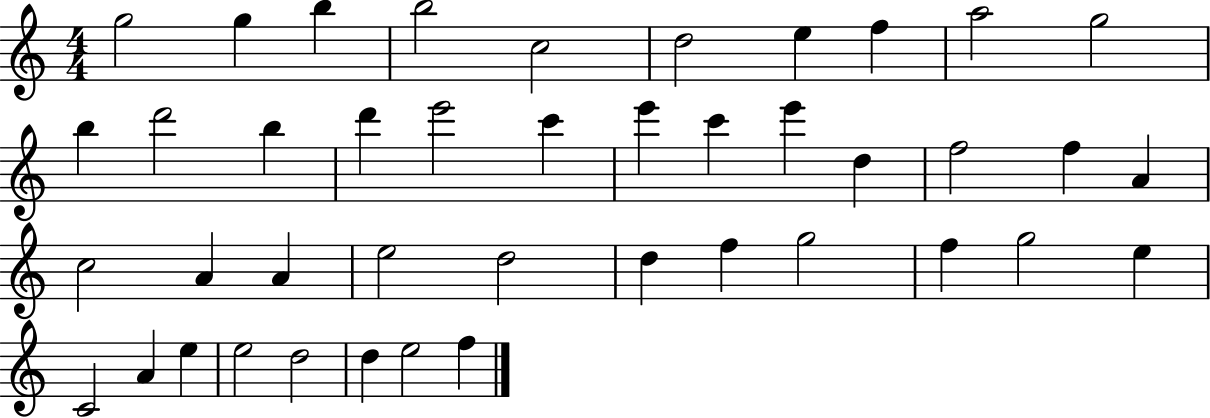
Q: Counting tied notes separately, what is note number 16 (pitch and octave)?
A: C6